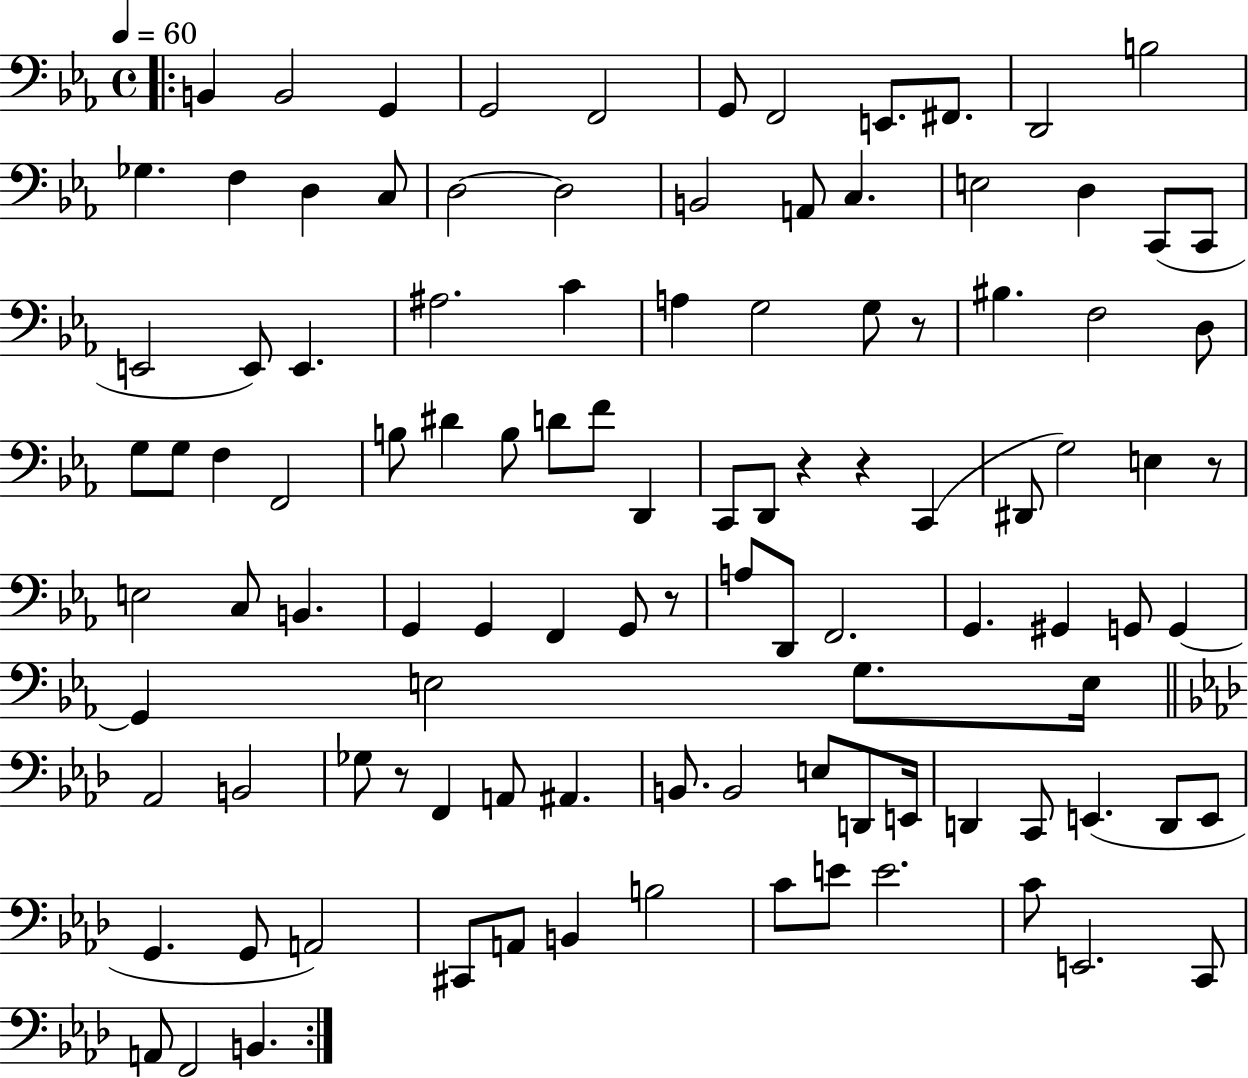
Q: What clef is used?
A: bass